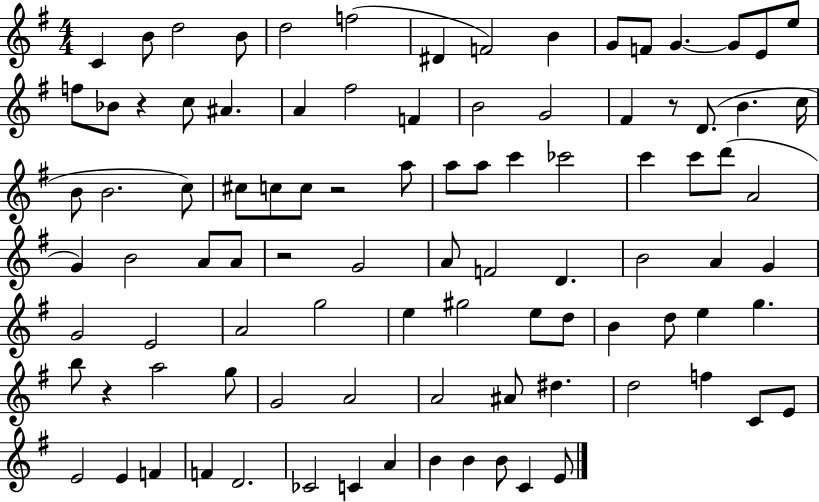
{
  \clef treble
  \numericTimeSignature
  \time 4/4
  \key g \major
  c'4 b'8 d''2 b'8 | d''2 f''2( | dis'4 f'2) b'4 | g'8 f'8 g'4.~ g'8 e'8 e''8 | \break f''8 bes'8 r4 c''8 ais'4. | a'4 fis''2 f'4 | b'2 g'2 | fis'4 r8 d'8.( b'4. c''16 | \break b'8 b'2. c''8) | cis''8 c''8 c''8 r2 a''8 | a''8 a''8 c'''4 ces'''2 | c'''4 c'''8 d'''8( a'2 | \break g'4) b'2 a'8 a'8 | r2 g'2 | a'8 f'2 d'4. | b'2 a'4 g'4 | \break g'2 e'2 | a'2 g''2 | e''4 gis''2 e''8 d''8 | b'4 d''8 e''4 g''4. | \break b''8 r4 a''2 g''8 | g'2 a'2 | a'2 ais'8 dis''4. | d''2 f''4 c'8 e'8 | \break e'2 e'4 f'4 | f'4 d'2. | ces'2 c'4 a'4 | b'4 b'4 b'8 c'4 e'8 | \break \bar "|."
}